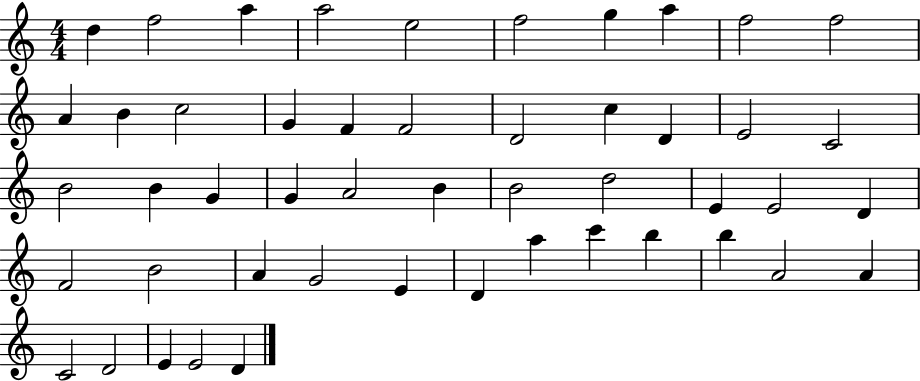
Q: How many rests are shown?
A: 0